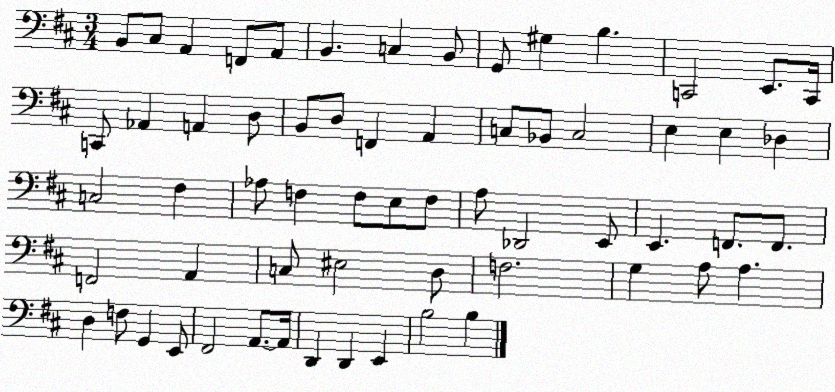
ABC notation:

X:1
T:
M:3/4
L:1/8
K:D clef=bass
B,, C, A,,2 =F,, A,, | B,,3 =C,2 B,, | G,, ^G,2 B,3 | =C,,4 E,,3/2 =C,,/2 |
=C,, _A,,2 =A,,2 D, | B,, D, =F,,2 A,,2 | =C, _B,, =C,4 | E,2 E,2 _D,2 |
=C,4 F,2 | _A, =F,2 =F, E, =F, | A, _D,,4 E,, | E,,3 =F,,3/2 =F,,3/2 |
=F,,4 A,,2 | =C, ^E,4 D, | =F,6 | G,2 A, A,3 |
D,2 =F, G,,2 E,, | F,,4 A,,3/2- A,,/2 | D,,2 D,,2 E,,2 | B,4 B,2 |]